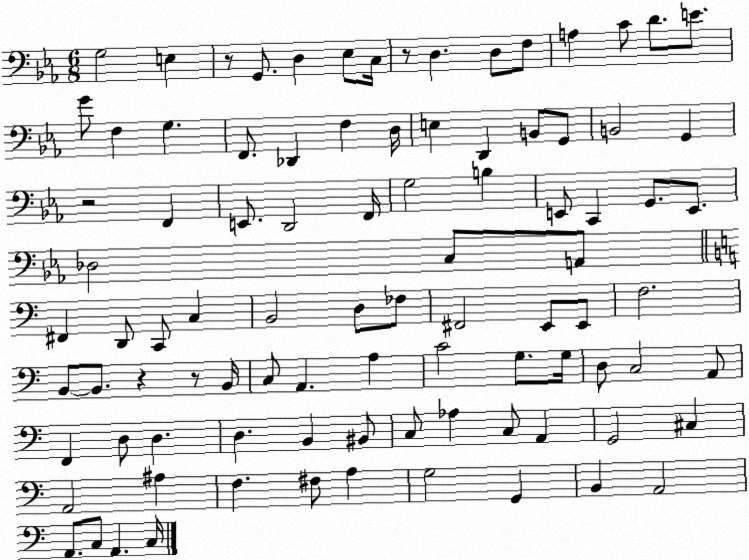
X:1
T:
M:6/8
L:1/8
K:Eb clef=bass
G,4 =E,2 | z G,,3/2 D,2 E, C,/2 | z D,3 D, F, | =A,2 C D3/2 =E3/2 |
G F,2 G,3 | F,,3/2 _D,,2 F,2 =D,/2 | =E,2 D,,2 =B,, G,, | =B,,4 G,,2 |
z4 F,,2 | =E,,3/2 D,,4 F,,/2 | G,4 =B,2 | =E,, C,,2 G,,3/2 =E,,3/2 |
_D,4 C, =A,, ||
K:Am clef=bass
^F,,2 D,, C,, C,2 | B,,4 D, _F, | ^F,,4 E,, E,, | F,6 |
B,,- B,,3/2 z2 z B,,/2 | C, A,,3 A,2 | C4 G,3/2 G,/2 | D, C,4 A,, |
F,,2 D, D,3 | D,3 B,,2 ^B,, | C, _A,2 C, =A,,2 | G,,4 ^C,2 |
A,,4 ^A,2 | F,3 ^F, A,2 | G,4 G,,2 | B,,2 A,,4 |
A,,3/2 C, A,,3 C,/2 |]